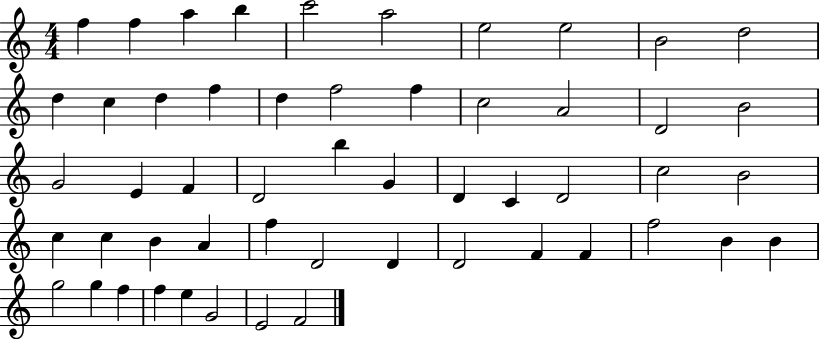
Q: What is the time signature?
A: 4/4